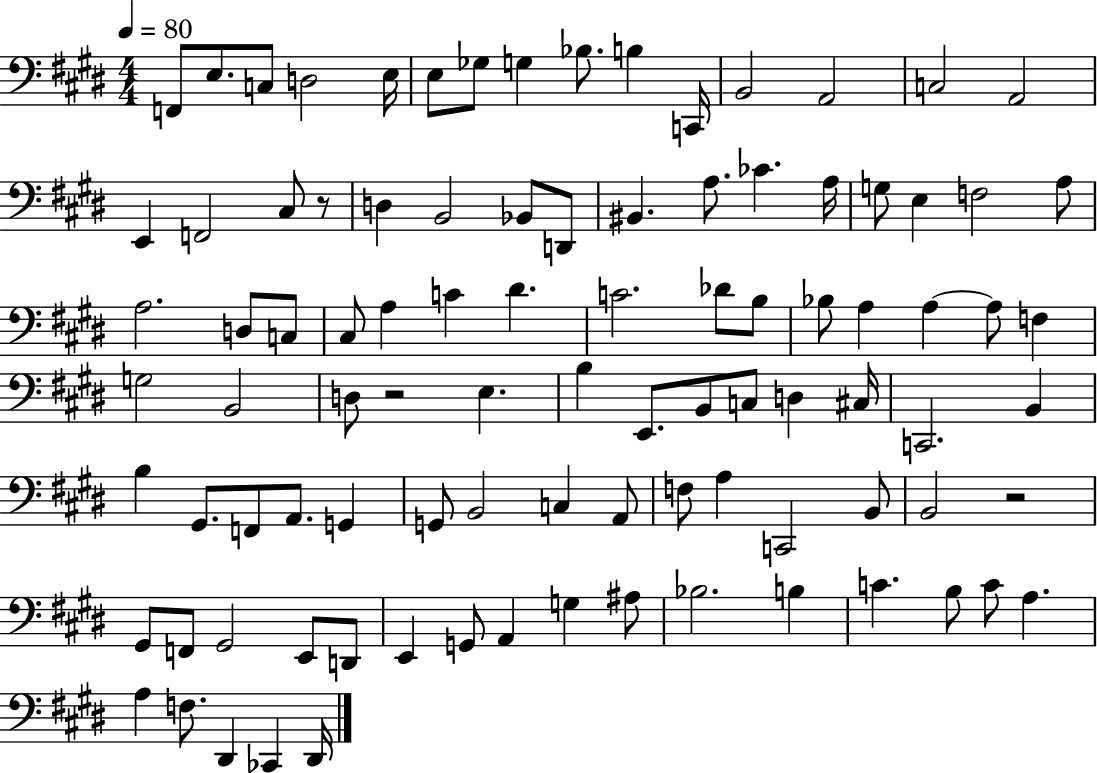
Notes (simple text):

F2/e E3/e. C3/e D3/h E3/s E3/e Gb3/e G3/q Bb3/e. B3/q C2/s B2/h A2/h C3/h A2/h E2/q F2/h C#3/e R/e D3/q B2/h Bb2/e D2/e B#2/q. A3/e. Cb4/q. A3/s G3/e E3/q F3/h A3/e A3/h. D3/e C3/e C#3/e A3/q C4/q D#4/q. C4/h. Db4/e B3/e Bb3/e A3/q A3/q A3/e F3/q G3/h B2/h D3/e R/h E3/q. B3/q E2/e. B2/e C3/e D3/q C#3/s C2/h. B2/q B3/q G#2/e. F2/e A2/e. G2/q G2/e B2/h C3/q A2/e F3/e A3/q C2/h B2/e B2/h R/h G#2/e F2/e G#2/h E2/e D2/e E2/q G2/e A2/q G3/q A#3/e Bb3/h. B3/q C4/q. B3/e C4/e A3/q. A3/q F3/e. D#2/q Cb2/q D#2/s